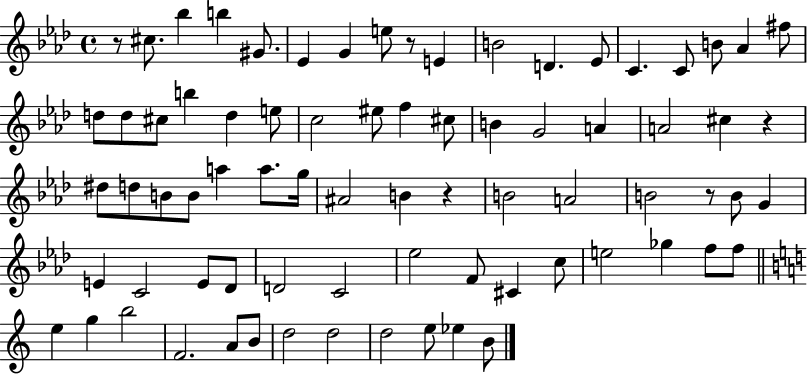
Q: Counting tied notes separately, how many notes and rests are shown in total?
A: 76